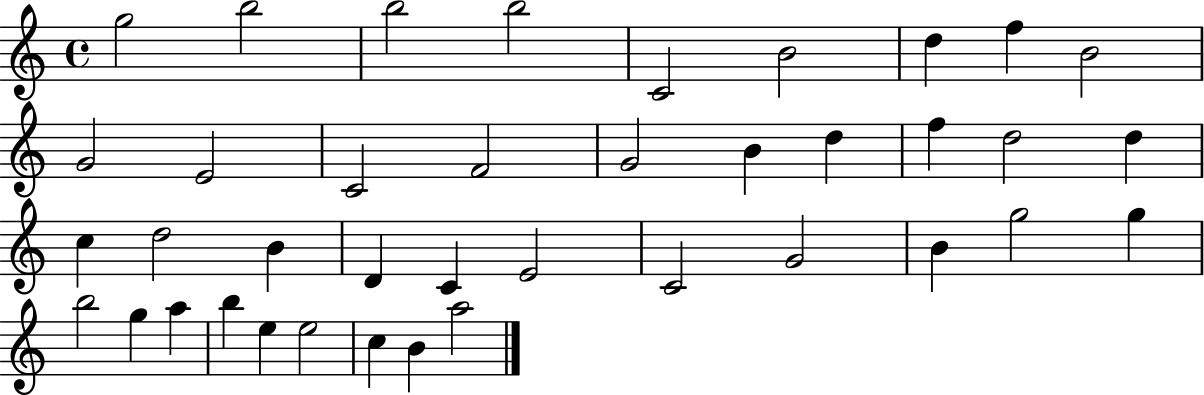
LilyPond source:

{
  \clef treble
  \time 4/4
  \defaultTimeSignature
  \key c \major
  g''2 b''2 | b''2 b''2 | c'2 b'2 | d''4 f''4 b'2 | \break g'2 e'2 | c'2 f'2 | g'2 b'4 d''4 | f''4 d''2 d''4 | \break c''4 d''2 b'4 | d'4 c'4 e'2 | c'2 g'2 | b'4 g''2 g''4 | \break b''2 g''4 a''4 | b''4 e''4 e''2 | c''4 b'4 a''2 | \bar "|."
}